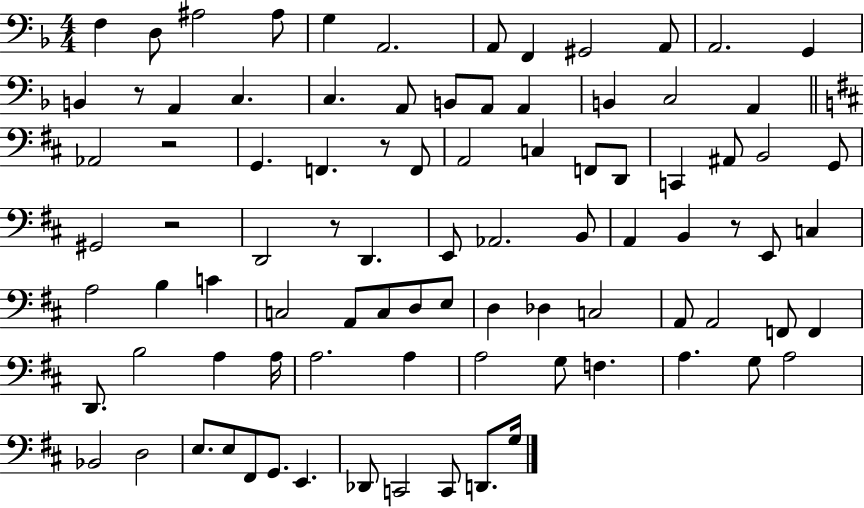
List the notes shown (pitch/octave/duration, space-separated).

F3/q D3/e A#3/h A#3/e G3/q A2/h. A2/e F2/q G#2/h A2/e A2/h. G2/q B2/q R/e A2/q C3/q. C3/q. A2/e B2/e A2/e A2/q B2/q C3/h A2/q Ab2/h R/h G2/q. F2/q. R/e F2/e A2/h C3/q F2/e D2/e C2/q A#2/e B2/h G2/e G#2/h R/h D2/h R/e D2/q. E2/e Ab2/h. B2/e A2/q B2/q R/e E2/e C3/q A3/h B3/q C4/q C3/h A2/e C3/e D3/e E3/e D3/q Db3/q C3/h A2/e A2/h F2/e F2/q D2/e. B3/h A3/q A3/s A3/h. A3/q A3/h G3/e F3/q. A3/q. G3/e A3/h Bb2/h D3/h E3/e. E3/e F#2/e G2/e. E2/q. Db2/e C2/h C2/e D2/e. G3/s